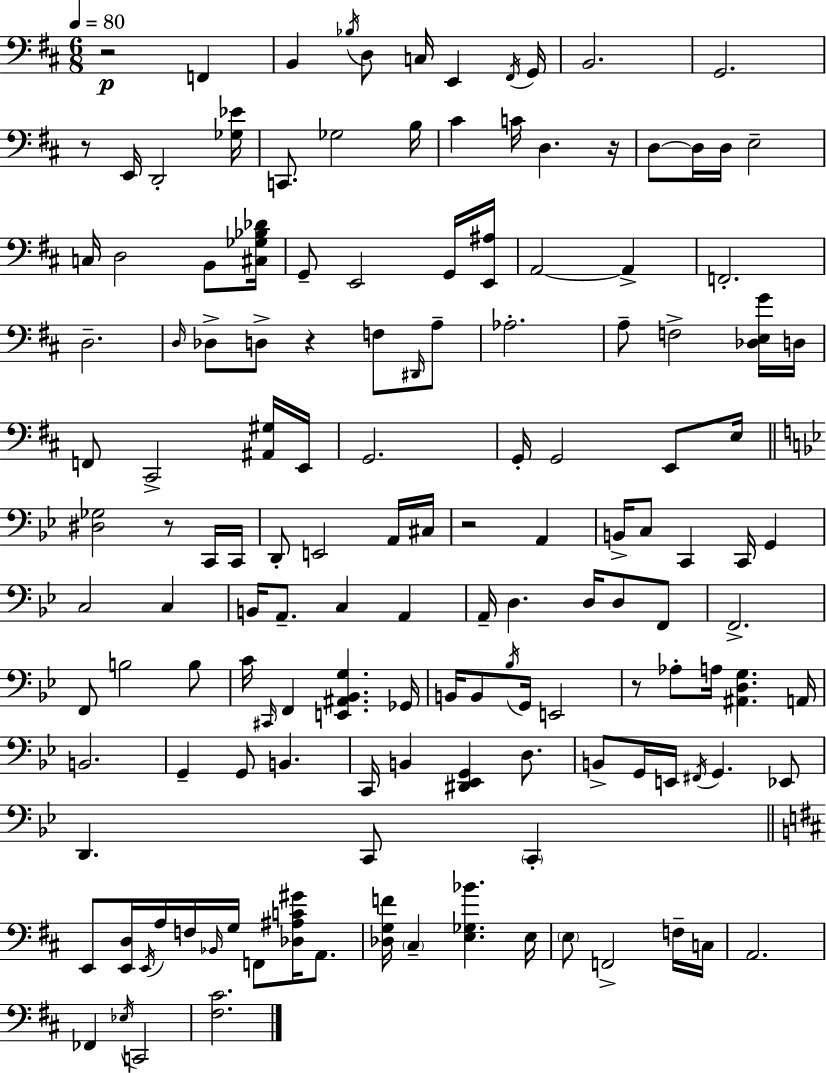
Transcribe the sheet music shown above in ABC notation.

X:1
T:
M:6/8
L:1/8
Q:1/4=80
K:D clef=bass
!p!z4 =F,,2 | B,,2 {/_B,/2} D, =C,/2 E,,2 {/F,,/2} G,,/2 | B,,6 | G,,6 |
z E,,/2 .D,,4 [_G,_E]/2 | =C,,3/2 _G,4 B,/2 | C2 =C/2 D,3 z/2 | D,- D,/2 D,/2 !tenuto!E,4 |
=C,/2 D,4 B,, [^C,_G,_B,_D]/2 | !tenuto!G,, E,,4 G,,/2 [E,,^A,]/2 | A,,4- !accent!A,,2 | .=F,,6 |
!tenuto!D,6 | {D,/2} !accent!_D, !accent!=D, z2 =F, {^D,,/2} !tenuto!A, | ._A,6 | !tenuto!A, !accent!=F,4 [_D,E,G]/2 =D,/2 |
=F,, !accent!C,,4 [^A,,^G,]/2 E,,/2 | G,,6 | .G,,/2 G,,4 E,, E,/2 ||
K:Bb clef=bass
[^D,_G,]4 z C,,/2 C,,/2 | .D,, =E,,4 A,,/2 ^C,/2 | z4 A,,2 | !accent!=B,,/2 C, C,,2 C,,/2 G,,2 |
C,4 C,2 | =B,,/2 !tenuto!A,,3/2 C,2 A,,2 | !tenuto!A,,/2 D,3 D,/2 D, F,, | !accent!F,,6 |
F,, =B,4 =B, | C/2 {^C,,/2} F,,2 [=E,,^A,,B,,G,]3 _G,,/2 | =B,,/2 =B,, {/_B,/2} G,,/2 =E,,4 | z ._A, =A,/2 [^A,,D,G,]3 =A,,/2 |
=B,,6 | !tenuto!G,,2 G,, =B,,3 | C,,/2 =B,,2 [^D,,E,,G,,]2 =D,3/2 | !accent!=B,, G,,/2 =E,,/2 {/^F,,/2} G,,3 _E,, |
D,,3 C,, .C,,2 ||
K:D clef=bass
E,, [E,,D,]/2 {/E,,/2} A,/2 =F,/2 {_B,,/2} G,/2 =F,, [_D,^A,=C^G]/2 =A,,3/2 | [_D,G,=F]/2 !tenuto!C,2 [E,_G,_B]3 E,/2 | E, !accent!=F,,4 !tenuto!=F,/2 =C,/2 | A,,6 |
_F,,2 {/_E,/2} =C,,4 | [F,C]6 |]